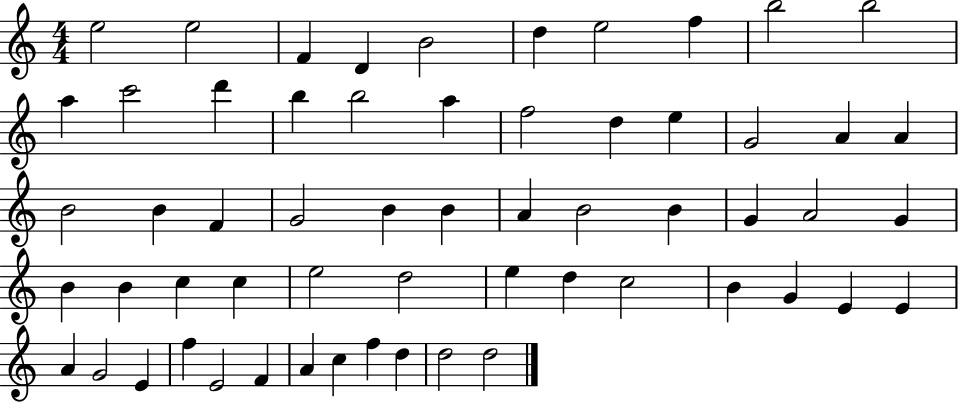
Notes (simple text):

E5/h E5/h F4/q D4/q B4/h D5/q E5/h F5/q B5/h B5/h A5/q C6/h D6/q B5/q B5/h A5/q F5/h D5/q E5/q G4/h A4/q A4/q B4/h B4/q F4/q G4/h B4/q B4/q A4/q B4/h B4/q G4/q A4/h G4/q B4/q B4/q C5/q C5/q E5/h D5/h E5/q D5/q C5/h B4/q G4/q E4/q E4/q A4/q G4/h E4/q F5/q E4/h F4/q A4/q C5/q F5/q D5/q D5/h D5/h